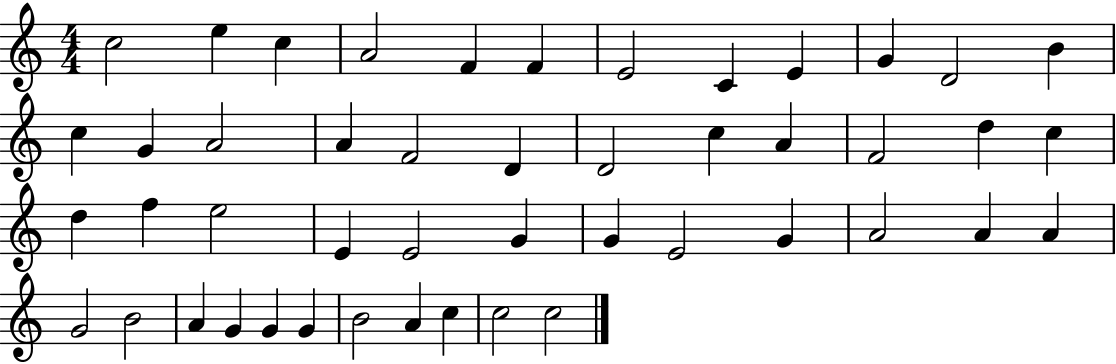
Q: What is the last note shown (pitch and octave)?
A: C5